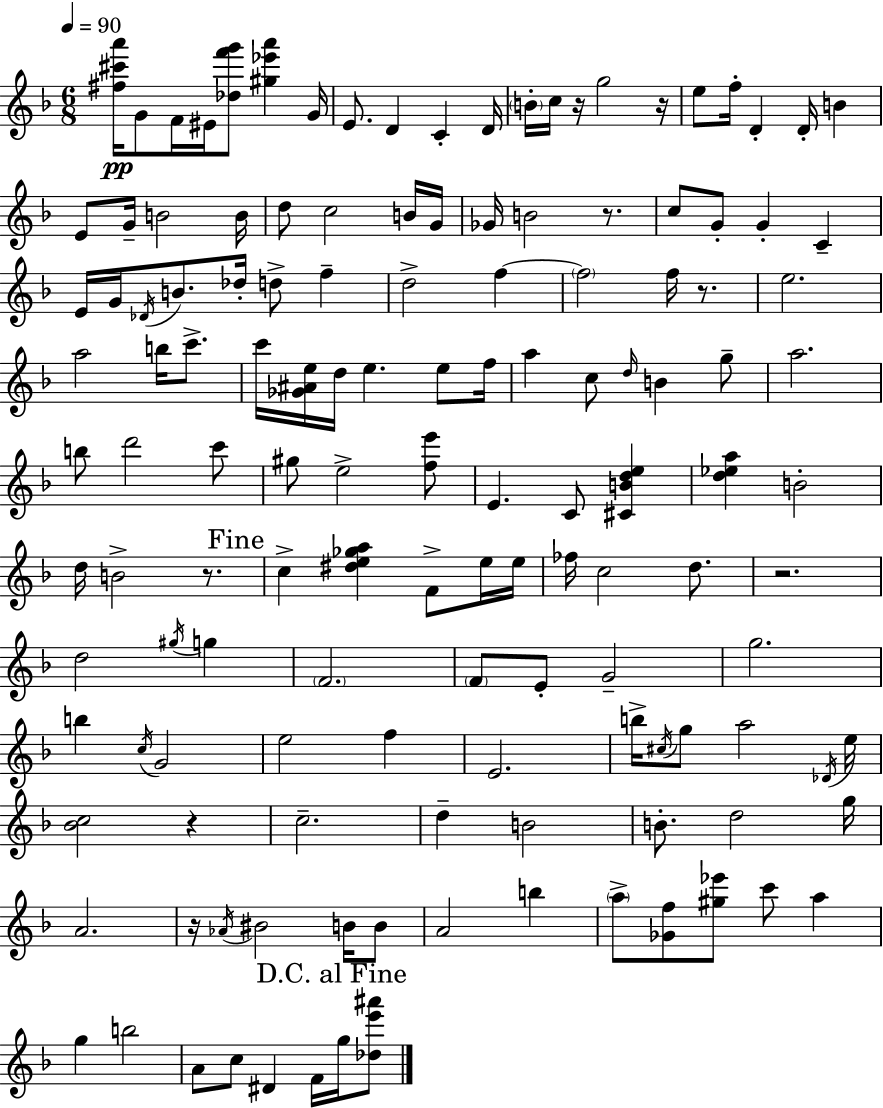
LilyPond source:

{
  \clef treble
  \numericTimeSignature
  \time 6/8
  \key d \minor
  \tempo 4 = 90
  <fis'' cis''' a'''>16\pp g'8 f'16 eis'16 <des'' f''' g'''>8 <gis'' ees''' a'''>4 g'16 | e'8. d'4 c'4-. d'16 | \parenthesize b'16-. c''16 r16 g''2 r16 | e''8 f''16-. d'4-. d'16-. b'4 | \break e'8 g'16-- b'2 b'16 | d''8 c''2 b'16 g'16 | ges'16 b'2 r8. | c''8 g'8-. g'4-. c'4-- | \break e'16 g'16 \acciaccatura { des'16 } b'8. des''16-. d''8-> f''4-- | d''2-> f''4~ | \parenthesize f''2 f''16 r8. | e''2. | \break a''2 b''16 c'''8.-> | c'''16 <ges' ais' e''>16 d''16 e''4. e''8 f''16 | a''4 c''8 \grace { d''16 } b'4 g''8-- | a''2. | \break b''8 d'''2 c'''8 | gis''8 e''2-> <f'' e'''>8 | e'4. c'8 <cis' b' d'' e''>4 | <d'' ees'' a''>4 b'2-. | \break d''16 b'2-> r8. | \once \override Score.RehearsalMark.break-visibility = #begin-of-line-invisible \once \override Score.RehearsalMark.self-alignment-X = #RIGHT \mark "Fine" c''4-> <dis'' e'' ges'' a''>4 f'8-> e''16 e''16 | fes''16 c''2 d''8. | r2. | \break d''2 \acciaccatura { gis''16 } g''4 | \parenthesize f'2. | \parenthesize f'8 e'8-. g'2-- | g''2. | \break b''4 \acciaccatura { c''16 } g'2 | e''2 f''4 | e'2. | b''16-> \acciaccatura { cis''16 } g''8 a''2 \acciaccatura { des'16 } e''16 | \break <bes' c''>2 r4 | c''2.-- | d''4-- b'2 | b'8.-. d''2 g''16 | \break a'2. | r16 \acciaccatura { aes'16 } bis'2 b'16 b'8 | a'2 b''4 | \parenthesize a''8-> <ges' f''>8 <gis'' ees'''>8 c'''8 a''4 | \break g''4 b''2 | a'8 c''8 dis'4 f'16 g''16 <des'' e''' ais'''>8 | \once \override Score.RehearsalMark.break-visibility = #begin-of-line-invisible \once \override Score.RehearsalMark.self-alignment-X = #RIGHT \mark "D.C. al Fine" \bar "|."
}